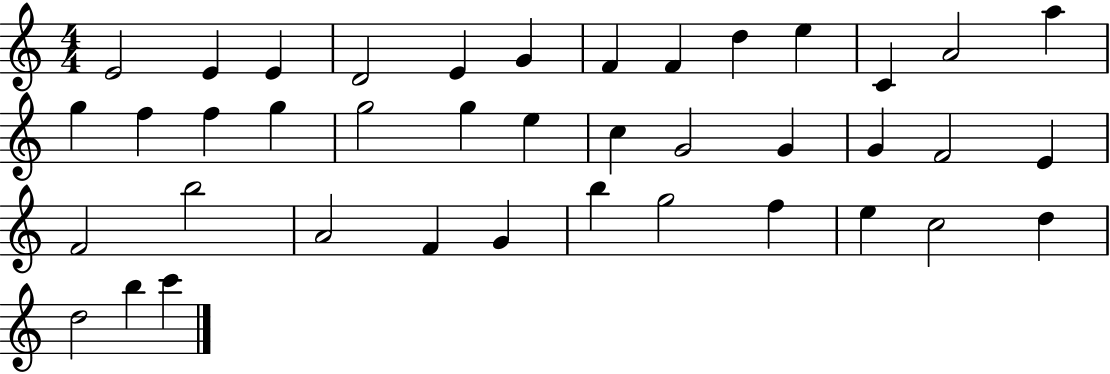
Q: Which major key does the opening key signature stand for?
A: C major